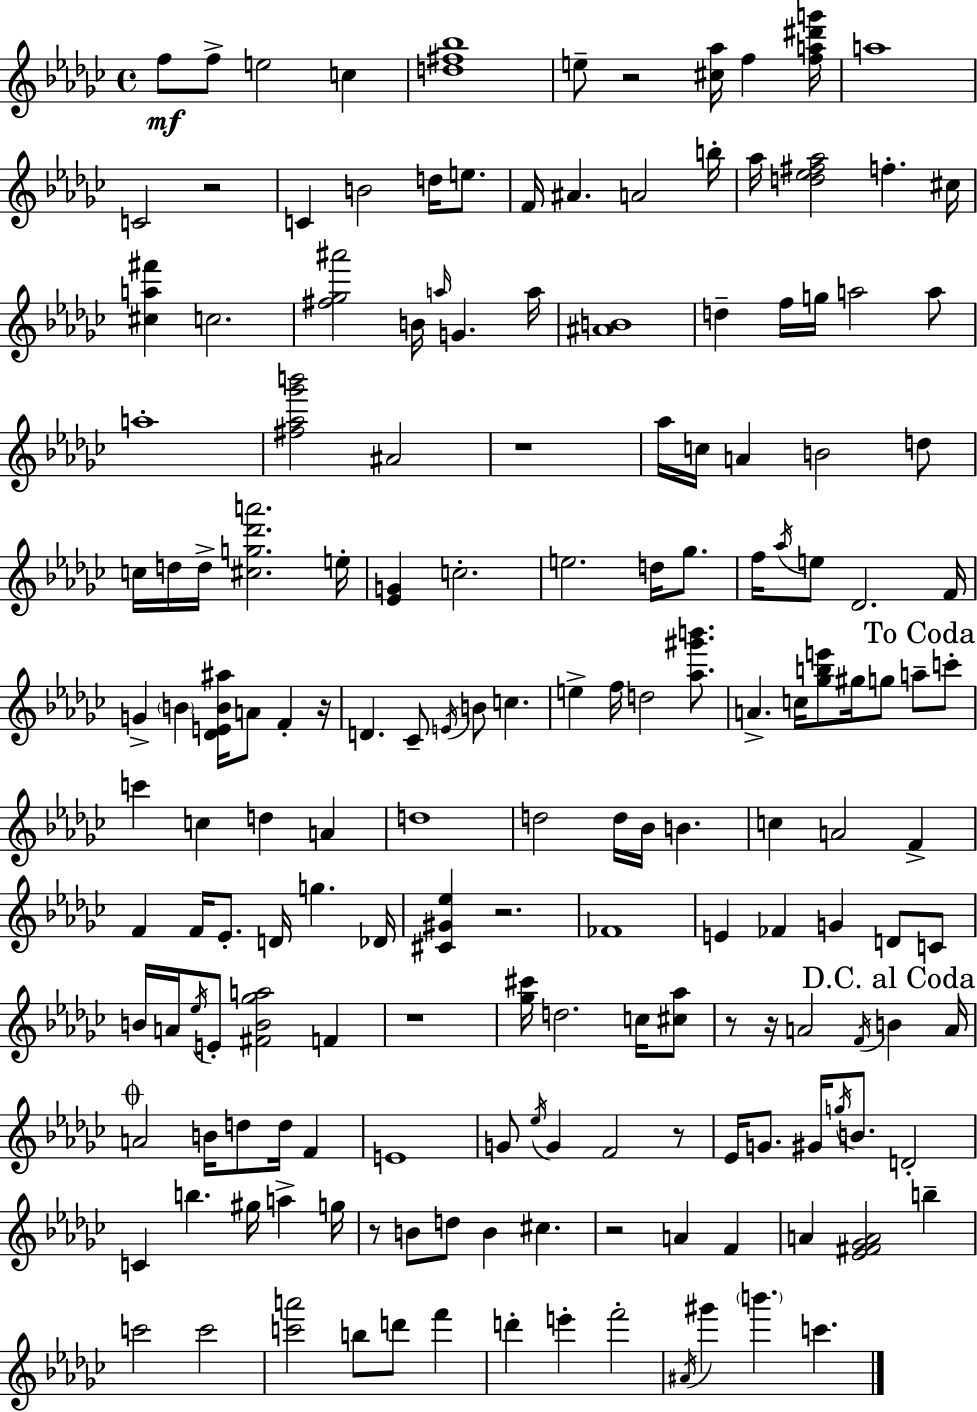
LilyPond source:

{
  \clef treble
  \time 4/4
  \defaultTimeSignature
  \key ees \minor
  f''8\mf f''8-> e''2 c''4 | <d'' fis'' bes''>1 | e''8-- r2 <cis'' aes''>16 f''4 <f'' a'' dis''' g'''>16 | a''1 | \break c'2 r2 | c'4 b'2 d''16 e''8. | f'16 ais'4. a'2 b''16-. | aes''16 <d'' ees'' fis'' aes''>2 f''4.-. cis''16 | \break <cis'' a'' fis'''>4 c''2. | <fis'' ges'' ais'''>2 b'16 \grace { a''16 } g'4. a''16 | <ais' b'>1 | d''4-- f''16 g''16 a''2 a''8 | \break a''1-. | <fis'' aes'' ges''' b'''>2 ais'2 | r1 | aes''16 c''16 a'4 b'2 d''8 | \break c''16 d''16 d''16-> <cis'' g'' des''' a'''>2. e''16-. | <ees' g'>4 c''2.-. | e''2. d''16 ges''8. | f''16 \acciaccatura { aes''16 } e''8 des'2. f'16 | \break g'4-> \parenthesize b'4 <des' e' b' ais''>16 a'8 f'4-. r16 | d'4. ces'8-- \acciaccatura { e'16 } b'8 c''4. | e''4-> f''16 d''2 <aes'' gis''' b'''>8. | a'4.-> c''16 <ges'' b'' e'''>8 gis''16 g''8 a''8-- c'''8-. | \break \once \override Score.RehearsalMark.break-visibility = #begin-of-line-invisible \once \override Score.RehearsalMark.self-alignment-X = #RIGHT \mark "To Coda" c'''4 c''4 d''4 a'4 | d''1 | d''2 d''16 bes'16 b'4. | c''4 a'2 f'4-> | \break f'4 f'16 ees'8.-. d'16 g''4. des'16 | <cis' gis' ees''>4 r2. | fes'1 | e'4 fes'4 g'4 d'8 c'8 | \break b'16 a'16 \acciaccatura { ees''16 } e'8-. <fis' b' ges'' a''>2 f'4 | r1 | <ges'' cis'''>16 d''2. c''16 <cis'' aes''>8 | r8 r16 a'2 \acciaccatura { f'16 } b'4 a'16 | \break \once \override Score.RehearsalMark.break-visibility = #begin-of-line-invisible \once \override Score.RehearsalMark.self-alignment-X = #RIGHT \mark "D.C. al Coda" <>^\markup { \musicglyph "scripts.coda" } a'2 b'16 d''8 d''16 f'4 | e'1 | g'8 \acciaccatura { ees''16 } g'4 f'2 r8 | ees'16 g'8. gis'16 \acciaccatura { g''16 } b'8. d'2-. | \break c'4 b''4. gis''16 a''4-> g''16 | r8 b'8 d''8 b'4 cis''4. | r2 a'4 f'4 | a'4 <ees' fis' ges' a'>2 b''4-- | \break c'''2 c'''2 | <c''' a'''>2 b''8 d'''8 f'''4 | d'''4-. e'''4-. f'''2-. | \acciaccatura { ais'16 } gis'''4 \parenthesize b'''4. c'''4. | \break \bar "|."
}